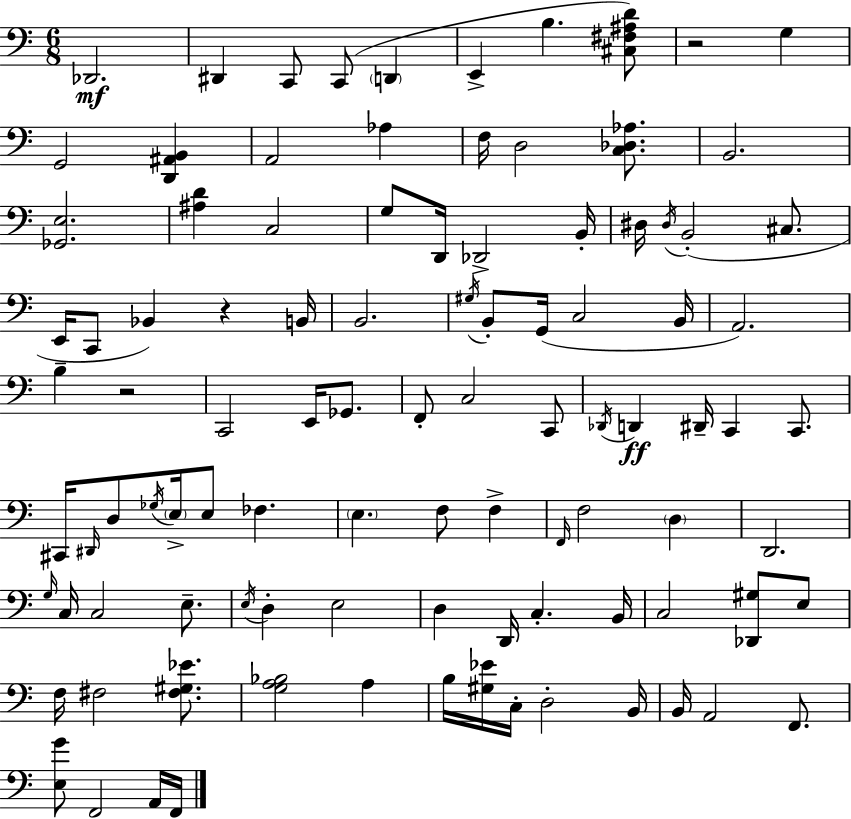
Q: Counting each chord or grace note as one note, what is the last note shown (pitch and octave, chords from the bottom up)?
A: F2